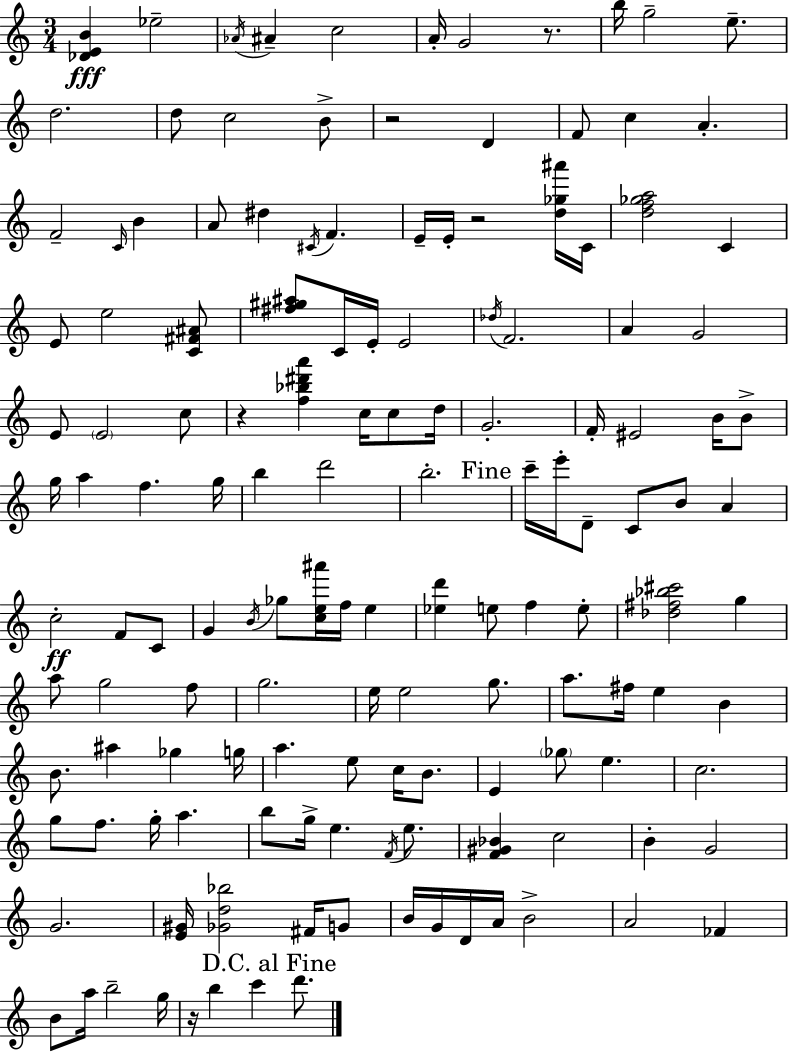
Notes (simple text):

[Db4,E4,B4]/q Eb5/h {Ab4/s} A#4/q C5/h A4/s G4/h R/e. B5/s G5/h E5/e. D5/h. D5/e C5/h B4/e R/h D4/q F4/e C5/q A4/q. F4/h {C4/s} B4/q A4/e D#5/q {C#4/s} F4/q. E4/s E4/s R/h [D5,Gb5,A#6]/s C4/s [D5,F5,Gb5,A5]/h C4/q E4/e E5/h [C4,F#4,A#4]/e [F#5,G#5,A#5]/e C4/s E4/s E4/h {Db5/s} F4/h. A4/q G4/h E4/e E4/h C5/e R/q [F5,Bb5,D#6,A6]/q C5/s C5/e D5/s G4/h. F4/s E#4/h B4/s B4/e G5/s A5/q F5/q. G5/s B5/q D6/h B5/h. C6/s E6/s D4/e C4/e B4/e A4/q C5/h F4/e C4/e G4/q {B4/s} Gb5/e [C5,E5,A#6]/s F5/s E5/q [Eb5,D6]/q E5/e F5/q E5/e [Db5,F#5,Bb5,C#6]/h G5/q A5/e G5/h F5/e G5/h. E5/s E5/h G5/e. A5/e. F#5/s E5/q B4/q B4/e. A#5/q Gb5/q G5/s A5/q. E5/e C5/s B4/e. E4/q Gb5/e E5/q. C5/h. G5/e F5/e. G5/s A5/q. B5/e G5/s E5/q. {F4/s} E5/e. [F4,G#4,Bb4]/q C5/h B4/q G4/h G4/h. [E4,G#4]/s [Gb4,D5,Bb5]/h F#4/s G4/e B4/s G4/s D4/s A4/s B4/h A4/h Fb4/q B4/e A5/s B5/h G5/s R/s B5/q C6/q D6/e.